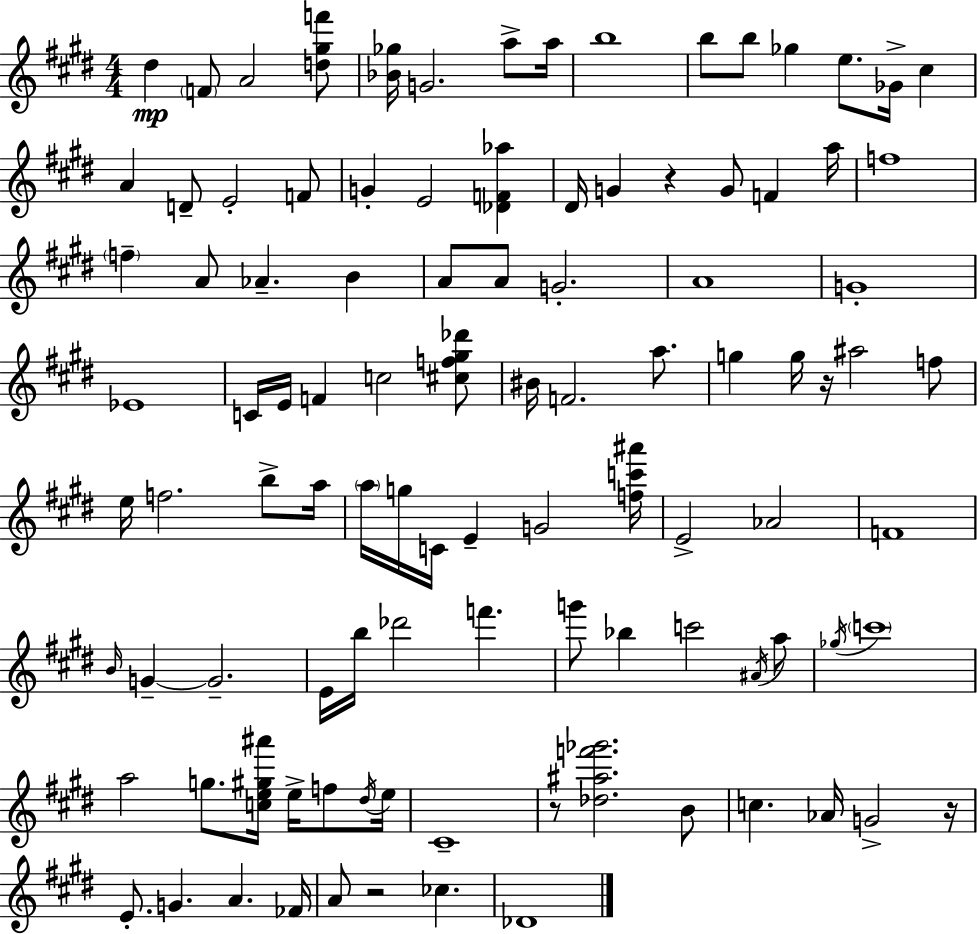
X:1
T:
M:4/4
L:1/8
K:E
!mp!d2 =F A4 [=dg=f'] | [_B_g]/2 =G6 !accent!a a/2 | b8 | b b _g2 e3/2 !accent!_G/2 c2 |
A2 !tenuto!=D .E4 =F | .=G2 E4 [_D=F_a]2 | D/2 =G2 z2 =G =F2 a/2 | =f8 |
!tenuto!=f2 A !tenuto!_A3 B2 | A A .=G6 | A8 | .=G8 |
_E8 | =C/2 E/2 =F2 =c4 [^c=fg_d'] | ^B/2 =F6 a3/2 | =g2 =g/2 z/2 ^a4 =f |
e/2 =f6 !accent!b a/2 | a/2 =g/2 =C/2 !tenuto!E2 =G4 [=f=c'^a']/2 | !accent!E4 _A4 | =F8 |
{B/2} !tenuto!=G2- !tenuto!=G6 | E/2 b/2 _d'4 =f'3 | =g' _b2 =c'4 {/^A/2} =a | {/_g/2} =c'8 |
a4 =g3/2 [=ce^g^a']/2 !accent!e/2 =f {/d/2} e/2 | !tenuto!C8 | z [_d^a=f'_g']6 B | =c3 _A/2 !accent!=G4 z/2 |
.E3/2 =G3 A3 _F/2 | A z4 _c3 | _D8 |]